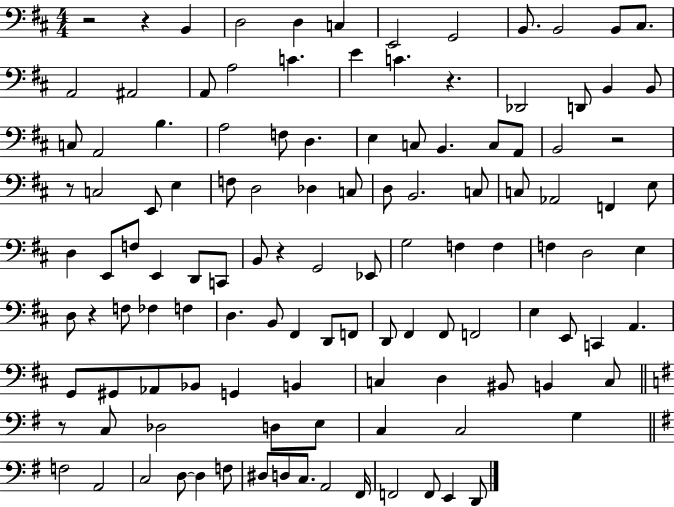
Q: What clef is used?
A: bass